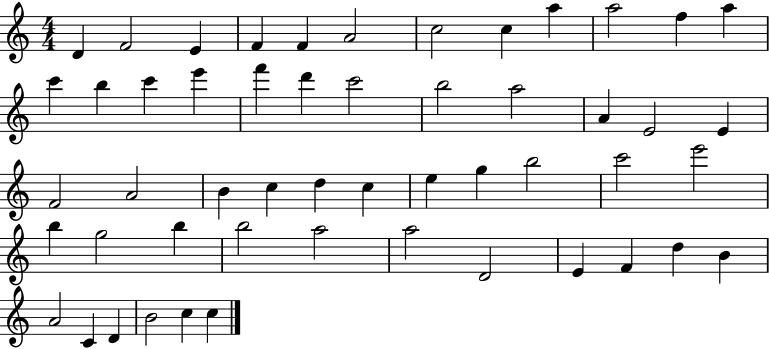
{
  \clef treble
  \numericTimeSignature
  \time 4/4
  \key c \major
  d'4 f'2 e'4 | f'4 f'4 a'2 | c''2 c''4 a''4 | a''2 f''4 a''4 | \break c'''4 b''4 c'''4 e'''4 | f'''4 d'''4 c'''2 | b''2 a''2 | a'4 e'2 e'4 | \break f'2 a'2 | b'4 c''4 d''4 c''4 | e''4 g''4 b''2 | c'''2 e'''2 | \break b''4 g''2 b''4 | b''2 a''2 | a''2 d'2 | e'4 f'4 d''4 b'4 | \break a'2 c'4 d'4 | b'2 c''4 c''4 | \bar "|."
}